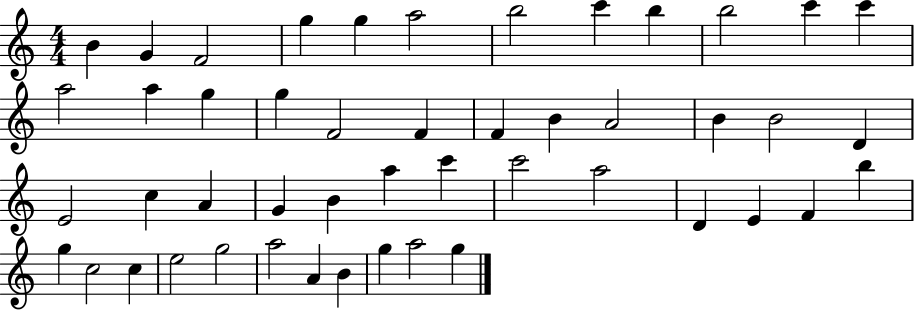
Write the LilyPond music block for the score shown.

{
  \clef treble
  \numericTimeSignature
  \time 4/4
  \key c \major
  b'4 g'4 f'2 | g''4 g''4 a''2 | b''2 c'''4 b''4 | b''2 c'''4 c'''4 | \break a''2 a''4 g''4 | g''4 f'2 f'4 | f'4 b'4 a'2 | b'4 b'2 d'4 | \break e'2 c''4 a'4 | g'4 b'4 a''4 c'''4 | c'''2 a''2 | d'4 e'4 f'4 b''4 | \break g''4 c''2 c''4 | e''2 g''2 | a''2 a'4 b'4 | g''4 a''2 g''4 | \break \bar "|."
}